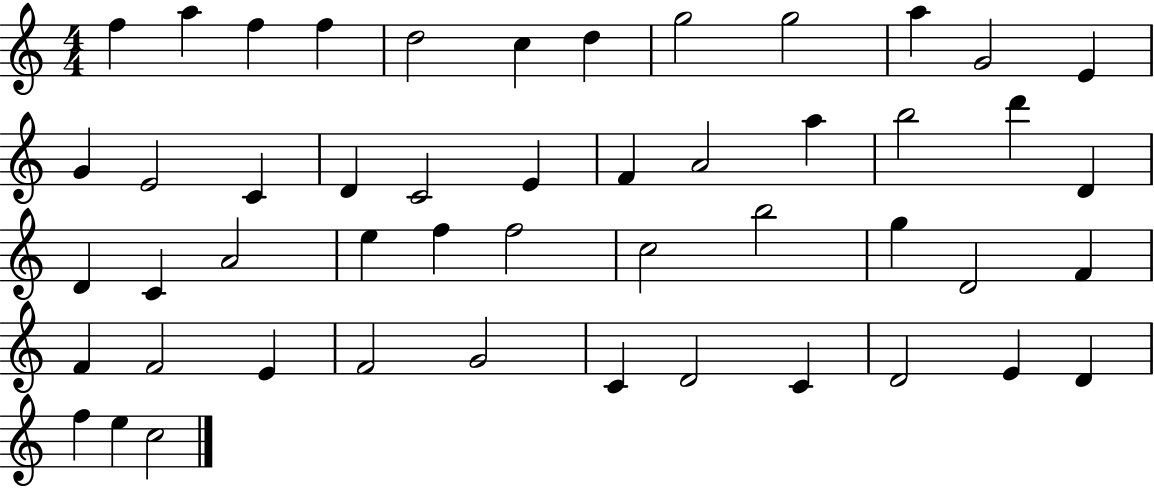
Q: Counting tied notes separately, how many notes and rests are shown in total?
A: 49